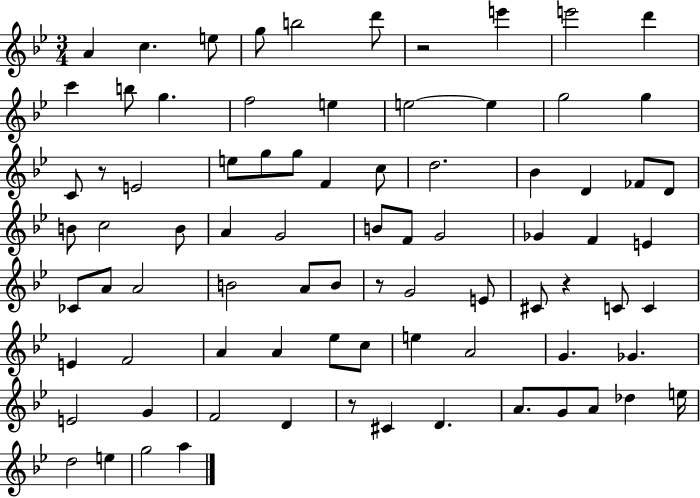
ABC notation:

X:1
T:
M:3/4
L:1/8
K:Bb
A2 c3 =e | g =b4 d' | z4 =e'2 | =e'4 d'2 |
c'2 =b g3 | f4 =e2 | =e4- =e2 | g4 g2 |
C z =E4 | =e g g F2 c | d6 | B2 D2 _F D |
=B c4 =B | A2 G4 | =B F G4 | _G2 F2 =E2 |
_C A A4 | =B4 A =B | z G4 =E | ^C z2 =C =C2 |
=E2 F4 | A2 A2 e c | =e2 A4 | G3 _G3 |
=E4 G2 | F4 D2 | z ^C2 D3 | A3/2 G A _d2 =e/2 |
d4 =e2 | g4 a2 |]